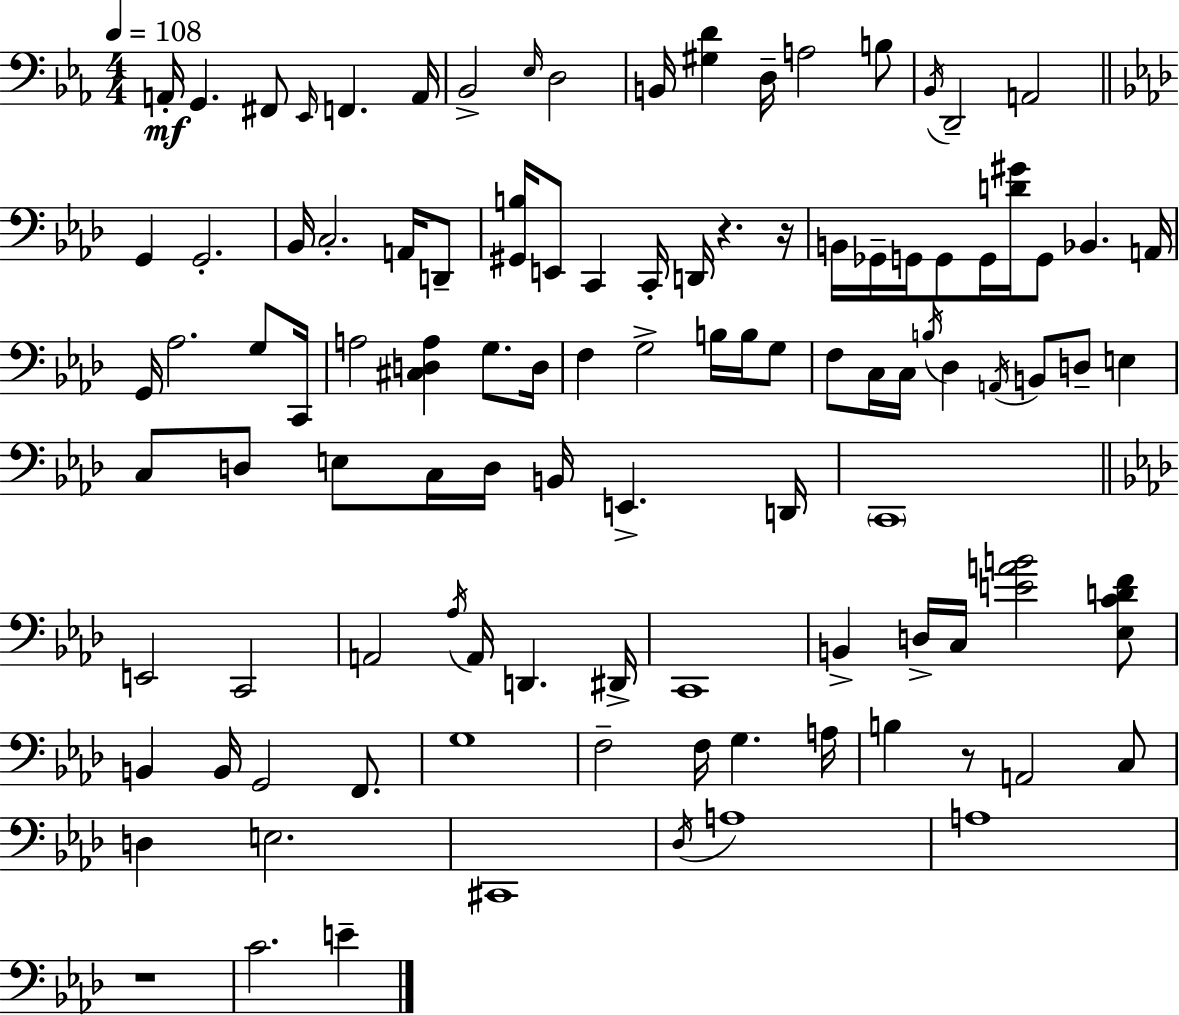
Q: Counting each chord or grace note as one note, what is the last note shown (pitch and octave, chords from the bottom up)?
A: E4